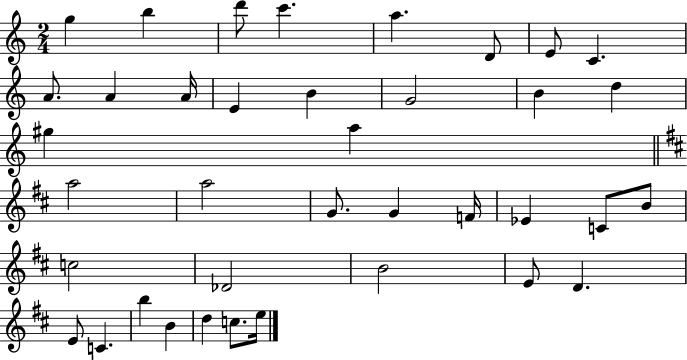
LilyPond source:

{
  \clef treble
  \numericTimeSignature
  \time 2/4
  \key c \major
  g''4 b''4 | d'''8 c'''4. | a''4. d'8 | e'8 c'4. | \break a'8. a'4 a'16 | e'4 b'4 | g'2 | b'4 d''4 | \break gis''4 a''4 | \bar "||" \break \key b \minor a''2 | a''2 | g'8. g'4 f'16 | ees'4 c'8 b'8 | \break c''2 | des'2 | b'2 | e'8 d'4. | \break e'8 c'4. | b''4 b'4 | d''4 c''8. e''16 | \bar "|."
}